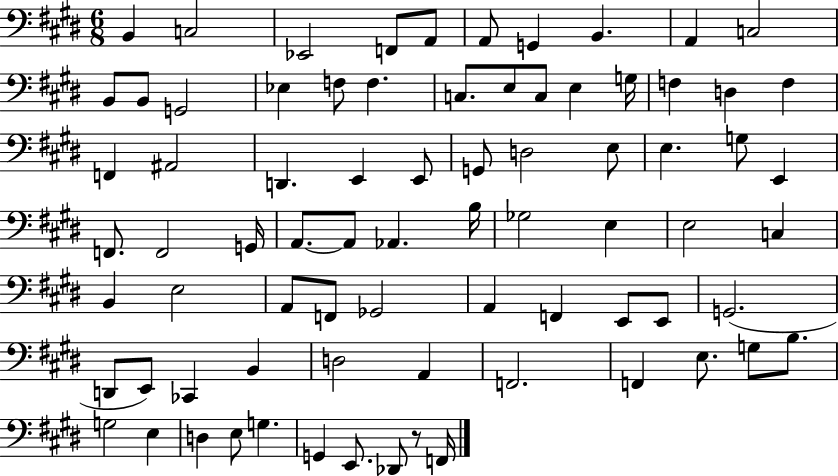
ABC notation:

X:1
T:
M:6/8
L:1/8
K:E clef=bass
B,,2 =C,4 | _E,,4 =F,, A,, | A,, =G,,2 B,,3 | A,,2 =C,4 |
B,, B,, =G,,4 | _E,2 =F, =F,3 | =C,3/2 E, =C, E,2 =G,/2 | =F,2 =D,2 =F,2 |
=F,,2 ^A,,4 | =D,,3 E,,2 E,, | =G,, =D,4 E, | E,3 =G, E,,2 |
=F,,3/2 =F,,4 =G,,/2 | A,,3/2- A,, _A,,3 B,/2 | _G,4 E,2 | E,4 =C,2 |
B,,2 E,4 | A,, =F,, _G,,4 | A,,2 =F,,2 E,, E,, | (=G,,6 |
=D,, E,,) _C,,2 B,,2 | =D,4 A,,2 | =F,,6 | =F,,2 E,3/2 =G, B,3/2 |
=G,4 E,2 | =D,2 E, =G,3 | =G,,2 E,,3/2 _D,, z =F,,/2 |]